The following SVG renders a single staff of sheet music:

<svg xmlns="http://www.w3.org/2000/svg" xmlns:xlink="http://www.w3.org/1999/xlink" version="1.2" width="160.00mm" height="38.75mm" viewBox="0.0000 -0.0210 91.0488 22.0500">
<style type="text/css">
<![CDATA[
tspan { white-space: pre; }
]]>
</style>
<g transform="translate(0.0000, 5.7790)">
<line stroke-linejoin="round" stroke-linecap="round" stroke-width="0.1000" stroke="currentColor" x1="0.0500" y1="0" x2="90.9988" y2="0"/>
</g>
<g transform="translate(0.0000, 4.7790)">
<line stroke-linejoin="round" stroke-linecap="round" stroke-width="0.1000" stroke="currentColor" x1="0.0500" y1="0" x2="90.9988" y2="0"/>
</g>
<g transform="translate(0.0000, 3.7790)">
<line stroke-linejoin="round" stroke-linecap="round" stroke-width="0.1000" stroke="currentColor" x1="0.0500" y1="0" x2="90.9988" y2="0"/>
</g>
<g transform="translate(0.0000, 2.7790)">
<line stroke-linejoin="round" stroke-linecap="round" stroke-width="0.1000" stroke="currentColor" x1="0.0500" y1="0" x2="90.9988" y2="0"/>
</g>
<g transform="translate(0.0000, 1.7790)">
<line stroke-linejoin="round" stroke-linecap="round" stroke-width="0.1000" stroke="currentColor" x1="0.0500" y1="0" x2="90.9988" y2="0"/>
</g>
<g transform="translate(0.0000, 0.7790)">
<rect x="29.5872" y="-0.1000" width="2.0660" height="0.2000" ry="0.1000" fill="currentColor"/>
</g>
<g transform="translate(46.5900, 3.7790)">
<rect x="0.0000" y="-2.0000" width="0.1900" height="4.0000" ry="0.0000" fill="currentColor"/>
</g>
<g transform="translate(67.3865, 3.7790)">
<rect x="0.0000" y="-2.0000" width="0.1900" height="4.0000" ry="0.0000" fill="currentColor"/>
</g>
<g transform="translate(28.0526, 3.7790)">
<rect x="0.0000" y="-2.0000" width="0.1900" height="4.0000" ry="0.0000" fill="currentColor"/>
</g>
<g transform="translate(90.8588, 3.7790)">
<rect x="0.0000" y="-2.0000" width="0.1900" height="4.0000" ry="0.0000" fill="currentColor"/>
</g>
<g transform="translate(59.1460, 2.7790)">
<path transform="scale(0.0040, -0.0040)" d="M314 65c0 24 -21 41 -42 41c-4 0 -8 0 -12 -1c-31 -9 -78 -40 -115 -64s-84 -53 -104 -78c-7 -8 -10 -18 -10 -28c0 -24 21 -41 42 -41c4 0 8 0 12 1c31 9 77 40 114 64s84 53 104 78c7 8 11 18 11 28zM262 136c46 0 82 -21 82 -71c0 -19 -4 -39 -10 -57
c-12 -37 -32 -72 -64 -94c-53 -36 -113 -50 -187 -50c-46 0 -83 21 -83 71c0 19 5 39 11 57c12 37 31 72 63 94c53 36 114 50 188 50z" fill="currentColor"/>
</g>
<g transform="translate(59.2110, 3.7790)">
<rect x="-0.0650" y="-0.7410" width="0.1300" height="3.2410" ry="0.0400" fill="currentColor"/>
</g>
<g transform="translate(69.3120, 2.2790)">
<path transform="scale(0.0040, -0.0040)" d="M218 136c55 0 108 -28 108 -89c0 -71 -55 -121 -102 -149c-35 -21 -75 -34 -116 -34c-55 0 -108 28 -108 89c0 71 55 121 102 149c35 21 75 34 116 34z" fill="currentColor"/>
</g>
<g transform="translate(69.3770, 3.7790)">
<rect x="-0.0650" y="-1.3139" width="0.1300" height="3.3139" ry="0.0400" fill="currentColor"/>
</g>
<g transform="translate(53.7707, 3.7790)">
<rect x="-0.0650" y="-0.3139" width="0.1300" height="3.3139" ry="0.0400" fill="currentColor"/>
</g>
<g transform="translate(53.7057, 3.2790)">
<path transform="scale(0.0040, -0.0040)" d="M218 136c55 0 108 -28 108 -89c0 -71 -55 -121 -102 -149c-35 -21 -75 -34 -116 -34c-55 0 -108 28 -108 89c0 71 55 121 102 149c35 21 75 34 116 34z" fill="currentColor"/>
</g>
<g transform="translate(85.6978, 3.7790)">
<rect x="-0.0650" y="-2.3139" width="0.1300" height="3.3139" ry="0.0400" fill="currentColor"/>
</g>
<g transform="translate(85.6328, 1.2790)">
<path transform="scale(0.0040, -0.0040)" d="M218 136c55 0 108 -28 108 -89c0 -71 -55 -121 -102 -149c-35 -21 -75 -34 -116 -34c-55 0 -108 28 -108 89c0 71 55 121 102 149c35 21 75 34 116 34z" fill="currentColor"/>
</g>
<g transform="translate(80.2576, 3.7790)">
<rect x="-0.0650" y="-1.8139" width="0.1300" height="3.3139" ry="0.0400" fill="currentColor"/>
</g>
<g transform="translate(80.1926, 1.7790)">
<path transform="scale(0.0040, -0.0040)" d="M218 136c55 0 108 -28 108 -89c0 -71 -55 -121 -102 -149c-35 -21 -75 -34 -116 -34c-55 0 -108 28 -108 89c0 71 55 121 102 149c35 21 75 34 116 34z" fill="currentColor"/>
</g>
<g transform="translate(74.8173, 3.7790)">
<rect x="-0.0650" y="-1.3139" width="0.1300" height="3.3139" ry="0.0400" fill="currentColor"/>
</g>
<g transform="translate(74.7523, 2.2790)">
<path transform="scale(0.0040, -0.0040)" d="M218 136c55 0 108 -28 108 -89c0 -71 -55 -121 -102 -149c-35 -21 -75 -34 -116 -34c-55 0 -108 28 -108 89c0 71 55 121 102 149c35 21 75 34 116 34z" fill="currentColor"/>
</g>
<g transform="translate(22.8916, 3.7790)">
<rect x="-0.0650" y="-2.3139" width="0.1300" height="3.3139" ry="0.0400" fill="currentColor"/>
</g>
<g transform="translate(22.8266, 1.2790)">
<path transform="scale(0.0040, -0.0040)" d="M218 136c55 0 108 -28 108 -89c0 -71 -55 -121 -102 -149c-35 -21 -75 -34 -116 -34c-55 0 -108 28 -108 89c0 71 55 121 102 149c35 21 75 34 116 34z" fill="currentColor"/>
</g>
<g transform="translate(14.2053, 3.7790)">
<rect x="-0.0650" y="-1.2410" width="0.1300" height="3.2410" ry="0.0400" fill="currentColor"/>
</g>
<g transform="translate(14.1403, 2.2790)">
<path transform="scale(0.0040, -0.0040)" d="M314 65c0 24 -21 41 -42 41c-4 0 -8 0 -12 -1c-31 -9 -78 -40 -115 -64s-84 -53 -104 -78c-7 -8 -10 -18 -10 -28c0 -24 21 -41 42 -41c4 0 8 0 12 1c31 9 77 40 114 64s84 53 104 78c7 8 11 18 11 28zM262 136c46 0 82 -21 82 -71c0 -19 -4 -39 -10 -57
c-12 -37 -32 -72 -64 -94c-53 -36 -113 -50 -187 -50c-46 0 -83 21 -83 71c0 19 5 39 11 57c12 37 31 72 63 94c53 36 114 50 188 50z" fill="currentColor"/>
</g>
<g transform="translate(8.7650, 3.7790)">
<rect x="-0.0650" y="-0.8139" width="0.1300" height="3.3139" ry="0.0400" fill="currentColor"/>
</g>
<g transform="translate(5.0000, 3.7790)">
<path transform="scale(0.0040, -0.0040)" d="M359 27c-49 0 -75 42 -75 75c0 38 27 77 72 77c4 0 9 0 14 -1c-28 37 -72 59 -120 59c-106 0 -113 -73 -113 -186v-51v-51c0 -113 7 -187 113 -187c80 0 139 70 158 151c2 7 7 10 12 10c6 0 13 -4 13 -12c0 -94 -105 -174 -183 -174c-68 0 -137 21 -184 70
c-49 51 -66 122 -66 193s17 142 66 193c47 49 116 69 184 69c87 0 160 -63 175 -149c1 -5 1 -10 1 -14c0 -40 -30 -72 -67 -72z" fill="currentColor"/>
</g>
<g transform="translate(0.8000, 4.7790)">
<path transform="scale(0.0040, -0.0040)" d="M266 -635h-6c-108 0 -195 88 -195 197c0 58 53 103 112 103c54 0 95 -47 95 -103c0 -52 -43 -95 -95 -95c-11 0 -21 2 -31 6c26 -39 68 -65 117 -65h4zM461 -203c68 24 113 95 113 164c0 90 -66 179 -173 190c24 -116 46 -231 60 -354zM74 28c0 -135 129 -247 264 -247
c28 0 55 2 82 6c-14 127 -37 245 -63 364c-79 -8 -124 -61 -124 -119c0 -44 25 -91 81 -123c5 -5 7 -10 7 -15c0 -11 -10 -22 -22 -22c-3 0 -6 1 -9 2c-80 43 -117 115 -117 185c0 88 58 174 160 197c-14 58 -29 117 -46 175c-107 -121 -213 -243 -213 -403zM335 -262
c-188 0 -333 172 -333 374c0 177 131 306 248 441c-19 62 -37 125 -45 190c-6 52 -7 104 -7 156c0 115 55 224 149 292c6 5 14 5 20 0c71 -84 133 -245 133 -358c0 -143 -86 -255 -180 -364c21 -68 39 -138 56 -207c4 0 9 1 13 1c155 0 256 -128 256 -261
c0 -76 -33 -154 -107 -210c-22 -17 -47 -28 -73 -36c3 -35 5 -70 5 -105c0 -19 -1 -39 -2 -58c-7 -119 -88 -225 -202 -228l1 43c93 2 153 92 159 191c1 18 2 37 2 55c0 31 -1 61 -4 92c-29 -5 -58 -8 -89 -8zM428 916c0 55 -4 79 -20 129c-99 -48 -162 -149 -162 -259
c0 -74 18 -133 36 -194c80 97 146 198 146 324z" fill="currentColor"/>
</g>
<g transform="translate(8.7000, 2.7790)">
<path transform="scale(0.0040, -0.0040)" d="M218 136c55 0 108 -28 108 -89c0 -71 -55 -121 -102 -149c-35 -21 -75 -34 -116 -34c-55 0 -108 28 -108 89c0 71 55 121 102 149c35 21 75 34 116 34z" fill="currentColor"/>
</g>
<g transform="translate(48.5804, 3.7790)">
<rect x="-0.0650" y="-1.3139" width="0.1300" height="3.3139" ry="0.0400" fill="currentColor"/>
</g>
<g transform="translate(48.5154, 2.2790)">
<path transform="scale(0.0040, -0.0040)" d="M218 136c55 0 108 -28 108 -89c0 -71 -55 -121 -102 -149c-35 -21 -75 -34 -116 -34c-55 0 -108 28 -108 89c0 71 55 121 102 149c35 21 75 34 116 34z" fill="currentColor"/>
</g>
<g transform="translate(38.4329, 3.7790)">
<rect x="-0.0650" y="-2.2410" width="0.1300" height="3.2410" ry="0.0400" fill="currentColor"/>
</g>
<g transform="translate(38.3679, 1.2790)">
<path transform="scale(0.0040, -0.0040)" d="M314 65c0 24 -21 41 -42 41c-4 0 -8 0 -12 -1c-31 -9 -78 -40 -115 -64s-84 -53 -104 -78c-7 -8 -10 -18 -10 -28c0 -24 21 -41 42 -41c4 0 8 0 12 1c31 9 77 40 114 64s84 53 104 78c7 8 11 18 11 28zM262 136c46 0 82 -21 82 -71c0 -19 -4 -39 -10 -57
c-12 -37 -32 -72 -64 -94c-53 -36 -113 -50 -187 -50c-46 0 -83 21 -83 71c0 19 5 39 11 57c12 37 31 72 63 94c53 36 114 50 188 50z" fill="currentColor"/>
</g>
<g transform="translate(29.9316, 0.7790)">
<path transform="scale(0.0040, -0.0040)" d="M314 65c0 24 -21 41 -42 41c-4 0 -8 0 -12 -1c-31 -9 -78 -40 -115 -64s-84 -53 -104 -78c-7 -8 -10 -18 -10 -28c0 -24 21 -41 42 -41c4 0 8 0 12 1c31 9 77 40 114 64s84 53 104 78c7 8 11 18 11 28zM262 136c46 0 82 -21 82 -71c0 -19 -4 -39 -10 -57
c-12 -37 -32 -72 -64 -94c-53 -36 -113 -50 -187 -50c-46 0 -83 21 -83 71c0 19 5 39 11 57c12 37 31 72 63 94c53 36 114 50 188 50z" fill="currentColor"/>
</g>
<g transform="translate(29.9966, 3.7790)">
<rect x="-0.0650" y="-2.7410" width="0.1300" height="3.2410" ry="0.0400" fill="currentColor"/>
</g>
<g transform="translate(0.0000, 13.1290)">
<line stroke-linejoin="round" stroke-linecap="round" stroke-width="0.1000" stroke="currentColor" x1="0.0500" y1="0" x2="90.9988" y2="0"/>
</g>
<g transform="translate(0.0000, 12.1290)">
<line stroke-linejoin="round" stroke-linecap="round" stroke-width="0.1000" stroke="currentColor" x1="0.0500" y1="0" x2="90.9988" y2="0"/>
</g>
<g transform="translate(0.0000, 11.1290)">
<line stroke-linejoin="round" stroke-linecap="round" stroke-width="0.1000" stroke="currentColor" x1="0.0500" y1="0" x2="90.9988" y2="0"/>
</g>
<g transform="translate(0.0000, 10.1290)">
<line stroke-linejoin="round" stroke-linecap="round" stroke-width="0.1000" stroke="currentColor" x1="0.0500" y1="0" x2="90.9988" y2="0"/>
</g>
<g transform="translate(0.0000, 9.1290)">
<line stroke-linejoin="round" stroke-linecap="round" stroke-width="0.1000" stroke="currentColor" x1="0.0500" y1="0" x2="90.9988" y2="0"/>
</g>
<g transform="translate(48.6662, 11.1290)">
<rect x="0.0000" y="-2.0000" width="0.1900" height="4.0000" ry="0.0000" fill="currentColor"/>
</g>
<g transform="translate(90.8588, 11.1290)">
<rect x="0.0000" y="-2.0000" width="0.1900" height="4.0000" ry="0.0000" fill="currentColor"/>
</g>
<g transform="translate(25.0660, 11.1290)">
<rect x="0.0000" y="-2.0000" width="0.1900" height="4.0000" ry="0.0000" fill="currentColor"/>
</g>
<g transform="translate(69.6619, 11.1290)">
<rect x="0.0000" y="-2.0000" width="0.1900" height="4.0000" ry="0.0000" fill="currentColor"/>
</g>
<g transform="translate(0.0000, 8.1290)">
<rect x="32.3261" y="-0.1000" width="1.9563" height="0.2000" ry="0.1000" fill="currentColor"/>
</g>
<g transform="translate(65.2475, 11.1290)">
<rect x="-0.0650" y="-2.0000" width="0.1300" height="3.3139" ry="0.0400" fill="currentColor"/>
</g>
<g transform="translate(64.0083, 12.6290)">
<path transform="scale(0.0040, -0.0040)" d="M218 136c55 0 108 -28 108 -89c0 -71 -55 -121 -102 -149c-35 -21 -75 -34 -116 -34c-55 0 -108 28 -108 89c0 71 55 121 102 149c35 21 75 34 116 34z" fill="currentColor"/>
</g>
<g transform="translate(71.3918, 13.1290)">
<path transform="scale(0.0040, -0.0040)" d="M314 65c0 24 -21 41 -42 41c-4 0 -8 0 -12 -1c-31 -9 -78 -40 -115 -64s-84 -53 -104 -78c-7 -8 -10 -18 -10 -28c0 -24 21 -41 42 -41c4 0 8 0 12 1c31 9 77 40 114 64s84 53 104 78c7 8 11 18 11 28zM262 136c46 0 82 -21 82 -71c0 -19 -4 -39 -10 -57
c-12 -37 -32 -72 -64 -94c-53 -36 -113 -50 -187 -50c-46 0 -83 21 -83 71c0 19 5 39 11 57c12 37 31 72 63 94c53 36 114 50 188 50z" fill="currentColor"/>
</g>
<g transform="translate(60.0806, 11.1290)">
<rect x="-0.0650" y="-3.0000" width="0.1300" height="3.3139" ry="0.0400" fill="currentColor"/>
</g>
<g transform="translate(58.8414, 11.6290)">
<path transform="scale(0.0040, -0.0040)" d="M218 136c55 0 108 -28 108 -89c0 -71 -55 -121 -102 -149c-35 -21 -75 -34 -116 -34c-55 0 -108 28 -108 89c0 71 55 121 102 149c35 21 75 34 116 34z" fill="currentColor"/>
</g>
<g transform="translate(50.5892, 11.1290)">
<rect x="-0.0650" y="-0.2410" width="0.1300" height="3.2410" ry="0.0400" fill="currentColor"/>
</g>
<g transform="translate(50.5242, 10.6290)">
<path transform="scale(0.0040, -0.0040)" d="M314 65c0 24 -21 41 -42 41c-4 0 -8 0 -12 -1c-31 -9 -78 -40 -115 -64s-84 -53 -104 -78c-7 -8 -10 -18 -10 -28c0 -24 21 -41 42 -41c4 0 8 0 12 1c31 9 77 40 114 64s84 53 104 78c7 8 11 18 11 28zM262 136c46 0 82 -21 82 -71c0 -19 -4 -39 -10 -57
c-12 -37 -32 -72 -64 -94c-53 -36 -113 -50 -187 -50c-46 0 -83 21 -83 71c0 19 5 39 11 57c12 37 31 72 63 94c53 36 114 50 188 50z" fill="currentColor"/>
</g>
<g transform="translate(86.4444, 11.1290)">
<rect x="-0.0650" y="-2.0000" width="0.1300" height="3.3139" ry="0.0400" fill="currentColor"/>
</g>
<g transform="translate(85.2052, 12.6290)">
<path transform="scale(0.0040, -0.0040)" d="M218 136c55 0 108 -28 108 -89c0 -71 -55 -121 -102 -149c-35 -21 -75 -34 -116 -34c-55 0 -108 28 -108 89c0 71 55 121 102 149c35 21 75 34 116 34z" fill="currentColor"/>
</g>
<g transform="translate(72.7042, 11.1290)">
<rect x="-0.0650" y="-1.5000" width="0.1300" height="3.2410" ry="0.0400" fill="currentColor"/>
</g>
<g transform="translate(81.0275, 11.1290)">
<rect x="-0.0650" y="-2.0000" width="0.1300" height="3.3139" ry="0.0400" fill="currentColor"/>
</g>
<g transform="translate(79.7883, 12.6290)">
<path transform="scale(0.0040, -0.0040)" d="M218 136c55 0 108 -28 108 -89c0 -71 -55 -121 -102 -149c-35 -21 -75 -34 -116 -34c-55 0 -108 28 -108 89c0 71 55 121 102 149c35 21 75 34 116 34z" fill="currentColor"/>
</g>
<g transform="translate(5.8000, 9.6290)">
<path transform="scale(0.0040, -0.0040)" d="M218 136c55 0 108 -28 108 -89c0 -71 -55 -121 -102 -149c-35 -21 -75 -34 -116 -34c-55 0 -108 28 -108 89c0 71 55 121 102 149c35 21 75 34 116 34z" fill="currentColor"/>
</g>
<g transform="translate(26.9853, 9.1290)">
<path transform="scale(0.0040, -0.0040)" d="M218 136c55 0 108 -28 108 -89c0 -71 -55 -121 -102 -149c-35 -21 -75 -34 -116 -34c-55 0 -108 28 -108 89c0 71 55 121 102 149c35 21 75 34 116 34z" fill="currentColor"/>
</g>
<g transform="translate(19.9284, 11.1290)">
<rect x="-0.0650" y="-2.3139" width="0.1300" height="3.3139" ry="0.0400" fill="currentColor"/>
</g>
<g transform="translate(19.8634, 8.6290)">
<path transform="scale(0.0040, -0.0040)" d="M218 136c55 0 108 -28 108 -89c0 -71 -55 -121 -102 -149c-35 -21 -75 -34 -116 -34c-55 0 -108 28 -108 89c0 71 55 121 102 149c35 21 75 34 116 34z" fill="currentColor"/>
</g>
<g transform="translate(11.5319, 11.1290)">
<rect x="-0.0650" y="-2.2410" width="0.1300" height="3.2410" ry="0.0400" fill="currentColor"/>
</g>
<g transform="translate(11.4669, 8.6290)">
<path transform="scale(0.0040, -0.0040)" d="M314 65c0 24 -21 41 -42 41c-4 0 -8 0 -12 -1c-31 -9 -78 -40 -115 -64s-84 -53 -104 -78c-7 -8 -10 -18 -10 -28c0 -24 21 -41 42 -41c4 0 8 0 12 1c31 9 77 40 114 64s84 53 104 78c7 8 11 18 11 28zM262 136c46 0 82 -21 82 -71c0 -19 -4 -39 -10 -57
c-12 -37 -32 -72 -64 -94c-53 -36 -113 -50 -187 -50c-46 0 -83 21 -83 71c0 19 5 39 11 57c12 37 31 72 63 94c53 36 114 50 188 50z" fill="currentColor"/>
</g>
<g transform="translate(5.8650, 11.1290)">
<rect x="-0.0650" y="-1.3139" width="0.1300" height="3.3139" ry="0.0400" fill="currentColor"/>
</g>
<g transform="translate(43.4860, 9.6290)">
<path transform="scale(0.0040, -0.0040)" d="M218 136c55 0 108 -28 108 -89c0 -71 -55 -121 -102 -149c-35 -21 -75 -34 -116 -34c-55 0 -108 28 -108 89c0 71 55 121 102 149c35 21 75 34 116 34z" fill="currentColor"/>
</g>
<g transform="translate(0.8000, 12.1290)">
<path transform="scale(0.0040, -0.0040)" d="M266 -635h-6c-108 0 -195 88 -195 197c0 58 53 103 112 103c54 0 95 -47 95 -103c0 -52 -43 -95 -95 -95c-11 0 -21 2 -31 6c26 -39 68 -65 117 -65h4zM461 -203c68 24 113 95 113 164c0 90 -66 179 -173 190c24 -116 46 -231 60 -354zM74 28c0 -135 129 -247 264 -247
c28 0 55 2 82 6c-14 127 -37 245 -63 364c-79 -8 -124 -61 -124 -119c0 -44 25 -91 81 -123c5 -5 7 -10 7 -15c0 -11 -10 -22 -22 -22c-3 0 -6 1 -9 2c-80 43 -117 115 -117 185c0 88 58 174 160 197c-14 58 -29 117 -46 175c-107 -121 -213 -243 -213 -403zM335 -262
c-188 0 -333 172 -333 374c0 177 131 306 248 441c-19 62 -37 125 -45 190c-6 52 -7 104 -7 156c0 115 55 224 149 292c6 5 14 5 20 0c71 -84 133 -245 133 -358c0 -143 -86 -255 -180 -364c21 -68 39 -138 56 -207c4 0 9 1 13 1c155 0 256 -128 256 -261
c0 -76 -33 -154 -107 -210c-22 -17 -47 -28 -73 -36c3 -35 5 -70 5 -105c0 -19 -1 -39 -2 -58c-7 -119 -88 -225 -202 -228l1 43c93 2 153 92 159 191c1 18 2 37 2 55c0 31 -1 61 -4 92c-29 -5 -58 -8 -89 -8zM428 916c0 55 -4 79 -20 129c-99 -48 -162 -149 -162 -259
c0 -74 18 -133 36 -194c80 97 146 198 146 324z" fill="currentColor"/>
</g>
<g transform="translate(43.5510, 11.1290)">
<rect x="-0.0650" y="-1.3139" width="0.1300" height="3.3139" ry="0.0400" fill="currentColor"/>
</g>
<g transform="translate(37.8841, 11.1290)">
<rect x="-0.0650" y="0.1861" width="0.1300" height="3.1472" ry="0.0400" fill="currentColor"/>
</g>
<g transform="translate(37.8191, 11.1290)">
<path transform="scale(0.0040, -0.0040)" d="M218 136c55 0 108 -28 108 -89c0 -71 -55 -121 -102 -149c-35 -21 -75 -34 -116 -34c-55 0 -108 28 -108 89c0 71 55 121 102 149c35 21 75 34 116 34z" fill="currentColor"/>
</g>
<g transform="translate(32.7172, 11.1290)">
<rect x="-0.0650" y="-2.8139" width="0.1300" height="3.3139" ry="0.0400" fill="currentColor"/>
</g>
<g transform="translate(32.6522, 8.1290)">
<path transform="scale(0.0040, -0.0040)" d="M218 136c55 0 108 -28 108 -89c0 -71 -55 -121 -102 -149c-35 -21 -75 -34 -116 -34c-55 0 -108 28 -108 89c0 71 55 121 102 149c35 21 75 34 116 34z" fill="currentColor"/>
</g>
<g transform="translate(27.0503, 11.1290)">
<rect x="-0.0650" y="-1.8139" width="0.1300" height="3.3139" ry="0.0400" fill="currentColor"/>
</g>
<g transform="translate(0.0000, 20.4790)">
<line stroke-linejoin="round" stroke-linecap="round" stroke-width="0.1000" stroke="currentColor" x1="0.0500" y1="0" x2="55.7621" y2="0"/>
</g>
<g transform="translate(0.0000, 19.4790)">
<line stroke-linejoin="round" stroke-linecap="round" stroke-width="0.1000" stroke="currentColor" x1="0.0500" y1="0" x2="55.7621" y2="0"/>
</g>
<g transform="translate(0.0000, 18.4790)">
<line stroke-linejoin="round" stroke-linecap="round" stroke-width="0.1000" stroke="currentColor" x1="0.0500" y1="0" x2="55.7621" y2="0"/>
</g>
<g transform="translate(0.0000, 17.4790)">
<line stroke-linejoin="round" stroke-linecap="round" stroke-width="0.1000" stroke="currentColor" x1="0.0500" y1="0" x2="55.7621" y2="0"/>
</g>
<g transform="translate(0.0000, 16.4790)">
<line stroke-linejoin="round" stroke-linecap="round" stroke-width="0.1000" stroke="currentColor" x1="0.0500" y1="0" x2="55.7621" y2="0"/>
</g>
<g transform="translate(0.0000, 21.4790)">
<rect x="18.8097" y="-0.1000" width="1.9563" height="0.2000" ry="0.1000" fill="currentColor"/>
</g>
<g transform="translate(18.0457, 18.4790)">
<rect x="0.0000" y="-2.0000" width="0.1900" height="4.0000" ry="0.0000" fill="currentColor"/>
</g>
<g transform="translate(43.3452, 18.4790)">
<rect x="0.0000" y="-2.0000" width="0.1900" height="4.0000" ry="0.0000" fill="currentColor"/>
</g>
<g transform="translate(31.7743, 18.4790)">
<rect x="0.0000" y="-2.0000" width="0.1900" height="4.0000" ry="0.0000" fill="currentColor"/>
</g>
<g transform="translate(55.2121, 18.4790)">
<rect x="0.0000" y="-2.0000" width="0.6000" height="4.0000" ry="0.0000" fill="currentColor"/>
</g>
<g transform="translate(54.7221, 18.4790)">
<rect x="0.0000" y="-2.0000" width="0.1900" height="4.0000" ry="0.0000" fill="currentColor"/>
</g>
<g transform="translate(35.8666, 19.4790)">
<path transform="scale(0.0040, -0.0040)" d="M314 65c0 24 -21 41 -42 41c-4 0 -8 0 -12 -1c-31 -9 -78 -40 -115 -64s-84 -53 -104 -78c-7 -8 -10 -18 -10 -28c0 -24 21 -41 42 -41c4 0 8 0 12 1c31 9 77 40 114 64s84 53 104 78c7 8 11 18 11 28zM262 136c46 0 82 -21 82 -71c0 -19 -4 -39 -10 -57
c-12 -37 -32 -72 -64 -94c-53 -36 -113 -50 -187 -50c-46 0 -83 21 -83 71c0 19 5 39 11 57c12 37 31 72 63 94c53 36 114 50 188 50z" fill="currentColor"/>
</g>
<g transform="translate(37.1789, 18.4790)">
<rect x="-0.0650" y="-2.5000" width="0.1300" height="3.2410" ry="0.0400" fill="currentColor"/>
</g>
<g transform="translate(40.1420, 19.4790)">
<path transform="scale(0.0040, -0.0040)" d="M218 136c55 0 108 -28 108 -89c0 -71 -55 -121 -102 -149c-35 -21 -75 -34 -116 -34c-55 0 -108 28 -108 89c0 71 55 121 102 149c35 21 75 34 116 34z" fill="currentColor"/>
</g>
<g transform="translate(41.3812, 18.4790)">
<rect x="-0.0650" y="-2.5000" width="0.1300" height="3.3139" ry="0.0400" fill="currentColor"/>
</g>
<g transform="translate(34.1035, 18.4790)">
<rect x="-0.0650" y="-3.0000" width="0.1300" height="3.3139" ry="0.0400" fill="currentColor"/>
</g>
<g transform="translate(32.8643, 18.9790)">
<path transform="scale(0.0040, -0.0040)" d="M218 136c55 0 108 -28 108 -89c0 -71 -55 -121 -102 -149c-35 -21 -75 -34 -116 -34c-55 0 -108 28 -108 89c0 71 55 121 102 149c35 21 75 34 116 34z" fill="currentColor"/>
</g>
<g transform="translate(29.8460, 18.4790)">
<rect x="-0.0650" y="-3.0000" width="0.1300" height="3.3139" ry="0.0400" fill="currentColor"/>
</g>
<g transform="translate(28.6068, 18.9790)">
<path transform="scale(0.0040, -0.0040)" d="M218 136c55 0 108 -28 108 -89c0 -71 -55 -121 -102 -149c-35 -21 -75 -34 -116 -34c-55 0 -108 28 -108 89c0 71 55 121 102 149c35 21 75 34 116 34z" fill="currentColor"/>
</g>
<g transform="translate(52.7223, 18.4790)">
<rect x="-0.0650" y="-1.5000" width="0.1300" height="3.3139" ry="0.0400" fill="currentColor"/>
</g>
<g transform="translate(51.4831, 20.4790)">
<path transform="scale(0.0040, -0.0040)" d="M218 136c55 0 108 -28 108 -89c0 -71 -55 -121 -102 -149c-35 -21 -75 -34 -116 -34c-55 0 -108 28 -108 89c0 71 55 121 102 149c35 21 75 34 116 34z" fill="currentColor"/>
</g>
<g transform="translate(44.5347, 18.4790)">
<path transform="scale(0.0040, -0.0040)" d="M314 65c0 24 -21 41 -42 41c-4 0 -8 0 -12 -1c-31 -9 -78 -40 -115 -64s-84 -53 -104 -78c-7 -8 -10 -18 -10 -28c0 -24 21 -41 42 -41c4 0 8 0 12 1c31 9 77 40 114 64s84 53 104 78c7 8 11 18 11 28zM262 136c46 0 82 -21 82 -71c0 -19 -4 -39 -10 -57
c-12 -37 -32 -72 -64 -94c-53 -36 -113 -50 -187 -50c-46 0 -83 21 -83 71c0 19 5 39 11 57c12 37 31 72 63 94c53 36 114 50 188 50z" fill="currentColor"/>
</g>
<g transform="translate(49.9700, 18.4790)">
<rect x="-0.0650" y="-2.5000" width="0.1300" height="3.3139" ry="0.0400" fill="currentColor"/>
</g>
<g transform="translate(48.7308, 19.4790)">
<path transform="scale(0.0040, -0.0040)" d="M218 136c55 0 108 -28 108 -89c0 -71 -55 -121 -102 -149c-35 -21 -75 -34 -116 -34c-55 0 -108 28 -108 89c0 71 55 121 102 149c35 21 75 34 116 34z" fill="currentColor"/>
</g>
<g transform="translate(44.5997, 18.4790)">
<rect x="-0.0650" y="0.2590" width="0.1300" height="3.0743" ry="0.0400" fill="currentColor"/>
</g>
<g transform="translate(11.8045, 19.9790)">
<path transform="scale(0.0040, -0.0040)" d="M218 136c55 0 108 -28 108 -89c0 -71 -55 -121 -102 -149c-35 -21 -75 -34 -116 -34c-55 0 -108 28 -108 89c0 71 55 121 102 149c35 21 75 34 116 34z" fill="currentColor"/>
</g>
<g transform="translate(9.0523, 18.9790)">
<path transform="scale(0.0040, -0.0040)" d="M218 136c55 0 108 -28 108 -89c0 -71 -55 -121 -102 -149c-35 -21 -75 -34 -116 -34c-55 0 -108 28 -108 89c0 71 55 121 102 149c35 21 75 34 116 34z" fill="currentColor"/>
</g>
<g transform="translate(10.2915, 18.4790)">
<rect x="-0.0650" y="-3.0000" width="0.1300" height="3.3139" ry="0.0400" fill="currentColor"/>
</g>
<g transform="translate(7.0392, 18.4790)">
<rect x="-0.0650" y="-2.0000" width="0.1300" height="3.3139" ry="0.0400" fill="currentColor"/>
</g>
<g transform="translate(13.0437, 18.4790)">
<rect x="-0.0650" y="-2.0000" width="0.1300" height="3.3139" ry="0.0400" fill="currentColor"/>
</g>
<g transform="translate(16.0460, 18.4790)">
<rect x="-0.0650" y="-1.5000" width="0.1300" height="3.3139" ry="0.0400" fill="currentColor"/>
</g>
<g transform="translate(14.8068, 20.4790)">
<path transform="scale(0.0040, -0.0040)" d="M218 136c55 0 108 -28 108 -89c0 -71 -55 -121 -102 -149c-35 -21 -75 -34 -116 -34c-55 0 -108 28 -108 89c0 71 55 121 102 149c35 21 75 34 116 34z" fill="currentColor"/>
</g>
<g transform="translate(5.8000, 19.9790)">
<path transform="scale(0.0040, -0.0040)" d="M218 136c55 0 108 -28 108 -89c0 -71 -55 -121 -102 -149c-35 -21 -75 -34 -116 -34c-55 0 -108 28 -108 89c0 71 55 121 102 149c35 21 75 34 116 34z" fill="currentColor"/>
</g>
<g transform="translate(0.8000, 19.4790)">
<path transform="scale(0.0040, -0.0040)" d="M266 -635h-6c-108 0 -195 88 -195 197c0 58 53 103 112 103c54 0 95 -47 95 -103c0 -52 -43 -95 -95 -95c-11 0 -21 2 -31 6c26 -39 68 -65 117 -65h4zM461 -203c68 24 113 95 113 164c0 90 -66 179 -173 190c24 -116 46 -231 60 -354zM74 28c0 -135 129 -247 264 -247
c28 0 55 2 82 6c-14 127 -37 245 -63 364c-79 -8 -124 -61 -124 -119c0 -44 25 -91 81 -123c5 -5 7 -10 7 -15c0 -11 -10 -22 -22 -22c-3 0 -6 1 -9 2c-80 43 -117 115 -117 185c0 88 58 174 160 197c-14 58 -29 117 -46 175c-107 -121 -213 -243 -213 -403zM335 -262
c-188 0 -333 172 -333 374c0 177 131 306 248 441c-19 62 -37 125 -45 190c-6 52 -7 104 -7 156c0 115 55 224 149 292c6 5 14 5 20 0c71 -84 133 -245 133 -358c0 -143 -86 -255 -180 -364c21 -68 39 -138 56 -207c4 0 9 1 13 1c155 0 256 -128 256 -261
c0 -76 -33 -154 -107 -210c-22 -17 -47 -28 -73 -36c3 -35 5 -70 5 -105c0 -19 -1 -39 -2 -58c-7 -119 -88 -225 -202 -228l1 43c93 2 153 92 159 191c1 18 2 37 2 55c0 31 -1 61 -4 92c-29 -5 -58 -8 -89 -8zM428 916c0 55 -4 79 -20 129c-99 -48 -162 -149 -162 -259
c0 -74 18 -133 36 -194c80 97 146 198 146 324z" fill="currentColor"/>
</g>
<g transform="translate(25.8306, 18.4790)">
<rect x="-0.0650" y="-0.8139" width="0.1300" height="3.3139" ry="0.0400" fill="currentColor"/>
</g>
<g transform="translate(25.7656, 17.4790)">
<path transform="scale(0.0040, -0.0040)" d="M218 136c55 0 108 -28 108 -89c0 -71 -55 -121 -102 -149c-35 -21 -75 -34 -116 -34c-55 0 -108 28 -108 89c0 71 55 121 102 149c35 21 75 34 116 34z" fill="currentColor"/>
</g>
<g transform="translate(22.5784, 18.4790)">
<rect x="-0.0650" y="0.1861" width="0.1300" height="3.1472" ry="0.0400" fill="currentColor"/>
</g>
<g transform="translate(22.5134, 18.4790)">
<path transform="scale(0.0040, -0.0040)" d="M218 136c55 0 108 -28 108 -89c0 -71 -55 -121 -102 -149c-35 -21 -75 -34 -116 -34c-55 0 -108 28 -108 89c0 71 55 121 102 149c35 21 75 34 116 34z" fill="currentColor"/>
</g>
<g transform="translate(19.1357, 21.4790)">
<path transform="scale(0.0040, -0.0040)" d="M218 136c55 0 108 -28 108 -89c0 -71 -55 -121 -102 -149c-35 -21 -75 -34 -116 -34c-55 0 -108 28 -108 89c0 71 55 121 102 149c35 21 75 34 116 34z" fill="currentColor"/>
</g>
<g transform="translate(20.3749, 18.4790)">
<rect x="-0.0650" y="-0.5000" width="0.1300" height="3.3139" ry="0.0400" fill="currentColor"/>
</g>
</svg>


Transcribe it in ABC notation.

X:1
T:
M:C
L:1/8
K:C
d2 e4 g2 | a4 g4 | e2 c2 d4 | e2 e2 f2 g2 |
e2 g4 g2 | f2 a2 B2 e2 | c4 A2 F2 | E4 F2 F2 |
F2 A2 F2 E2 | C2 B2 d2 A2 | A2 G4 G2 | B4 G2 E2 |]